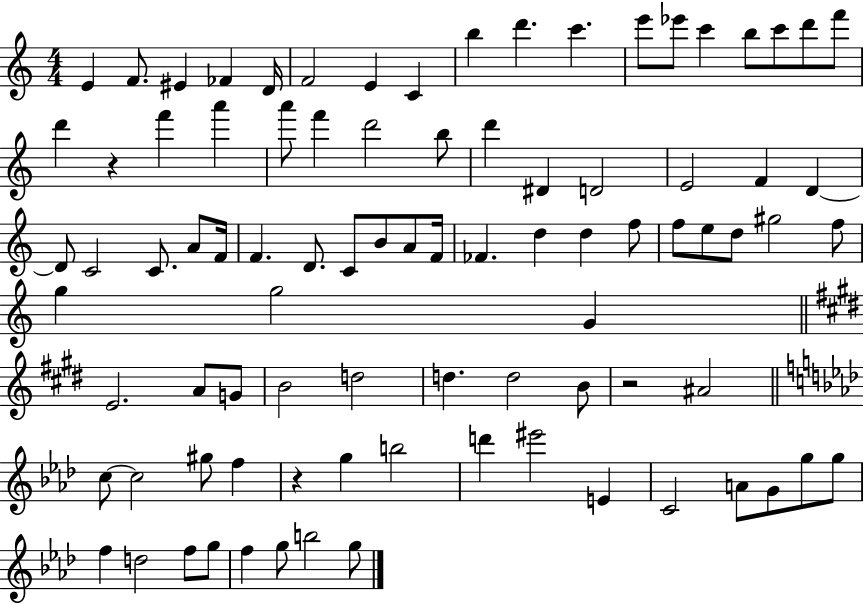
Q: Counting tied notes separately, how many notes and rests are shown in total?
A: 88